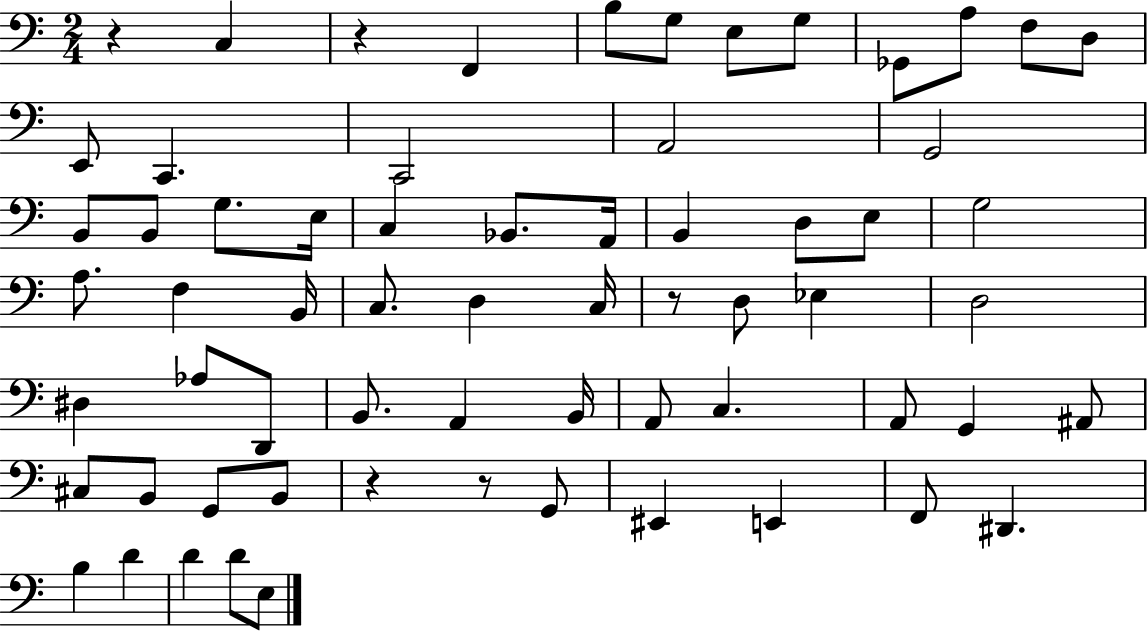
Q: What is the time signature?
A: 2/4